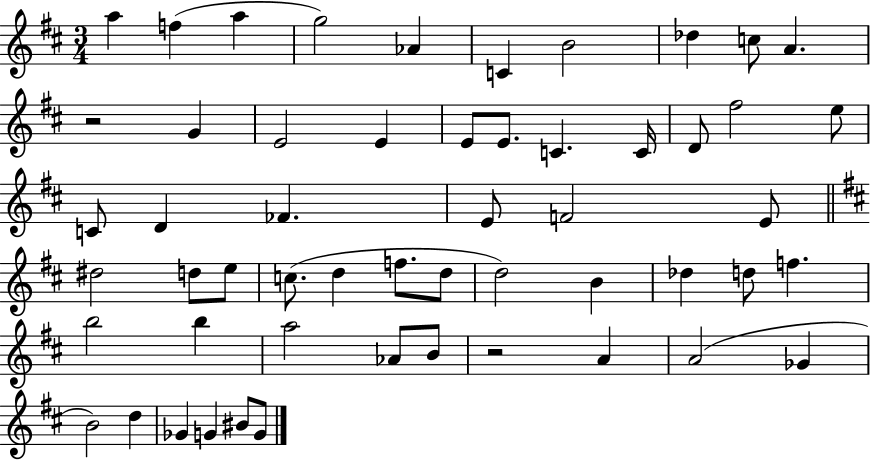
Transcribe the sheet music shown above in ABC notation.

X:1
T:
M:3/4
L:1/8
K:D
a2 (=f2 a2 | g4) _A2 | =C2 B4 | _d2 =c A3 |
z4 G2 | E4 E2 | E E3/2 =C3 =C/2 | D f4 e |
=C D2 _F3 | E =F4 E ||
K:Bm
^d4 =d e | (=c3/2 d2 =f3/2 d | d4) B2 | _d2 =d =f3 |
b4 b2 | a4 _A B | z4 A2 | (A4 _G2 |
B4) d2 | _G2 =G2 ^B =G |]